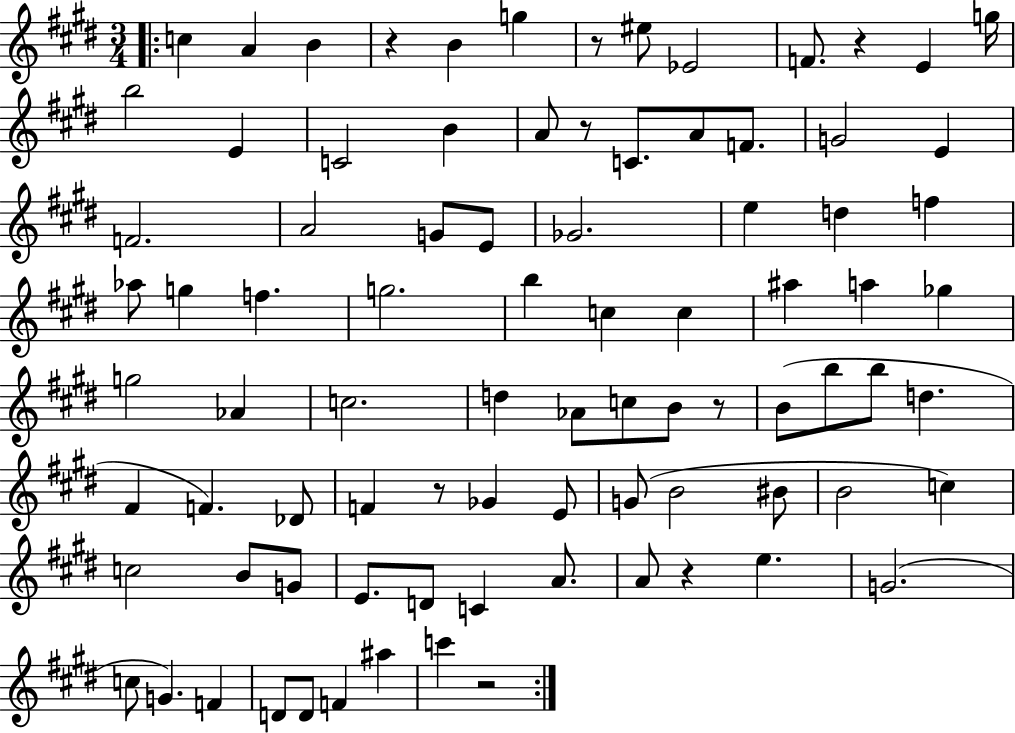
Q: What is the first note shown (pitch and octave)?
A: C5